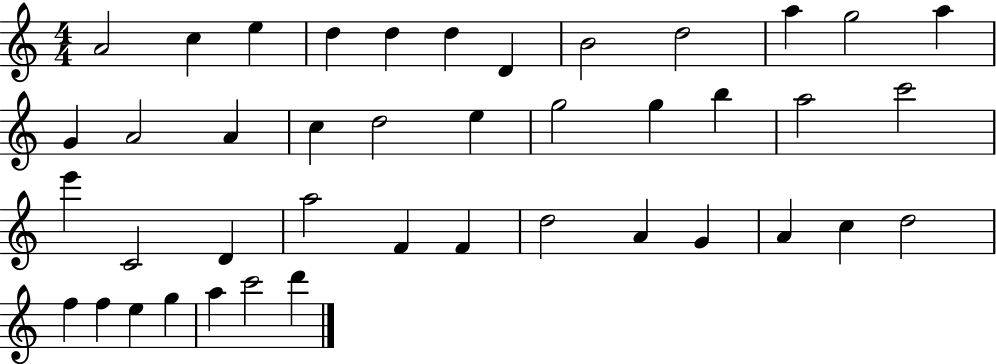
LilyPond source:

{
  \clef treble
  \numericTimeSignature
  \time 4/4
  \key c \major
  a'2 c''4 e''4 | d''4 d''4 d''4 d'4 | b'2 d''2 | a''4 g''2 a''4 | \break g'4 a'2 a'4 | c''4 d''2 e''4 | g''2 g''4 b''4 | a''2 c'''2 | \break e'''4 c'2 d'4 | a''2 f'4 f'4 | d''2 a'4 g'4 | a'4 c''4 d''2 | \break f''4 f''4 e''4 g''4 | a''4 c'''2 d'''4 | \bar "|."
}